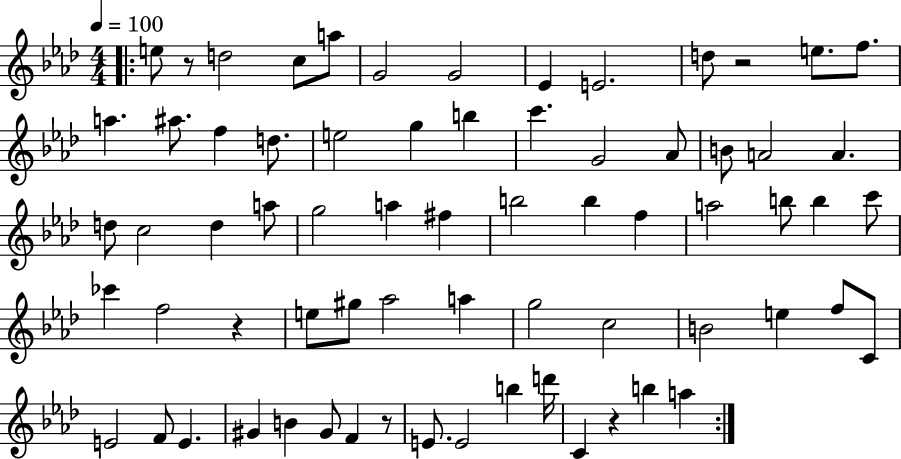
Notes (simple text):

E5/e R/e D5/h C5/e A5/e G4/h G4/h Eb4/q E4/h. D5/e R/h E5/e. F5/e. A5/q. A#5/e. F5/q D5/e. E5/h G5/q B5/q C6/q. G4/h Ab4/e B4/e A4/h A4/q. D5/e C5/h D5/q A5/e G5/h A5/q F#5/q B5/h B5/q F5/q A5/h B5/e B5/q C6/e Cb6/q F5/h R/q E5/e G#5/e Ab5/h A5/q G5/h C5/h B4/h E5/q F5/e C4/e E4/h F4/e E4/q. G#4/q B4/q G#4/e F4/q R/e E4/e. E4/h B5/q D6/s C4/q R/q B5/q A5/q